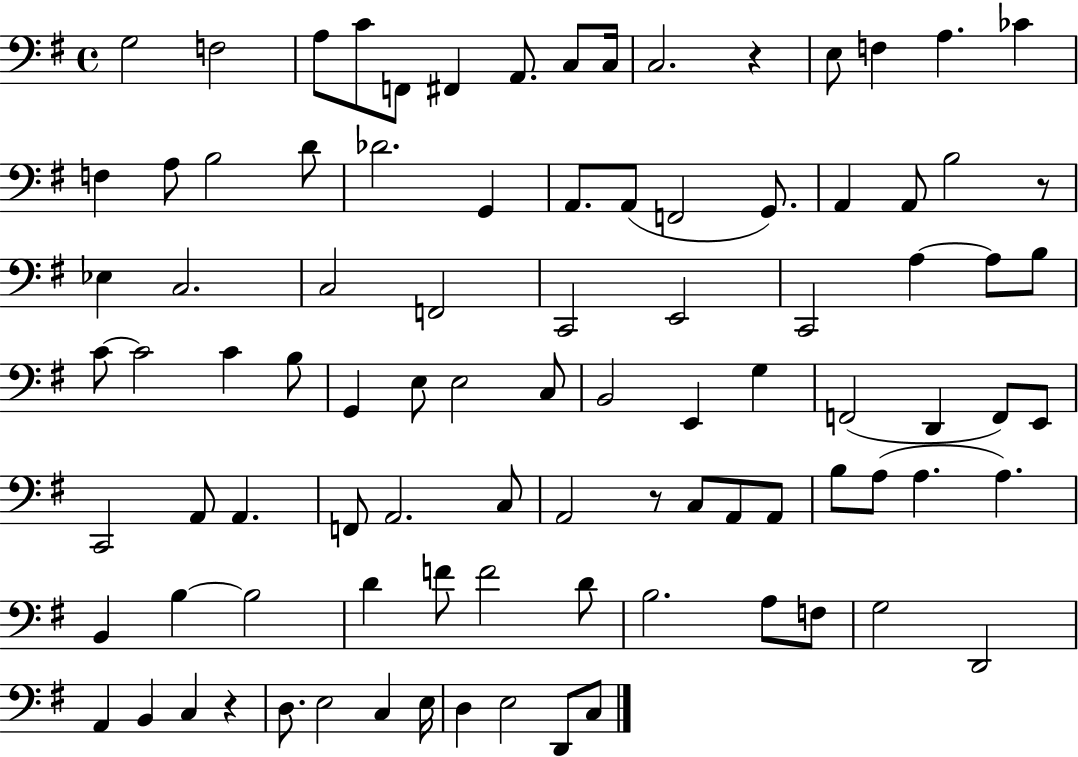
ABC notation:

X:1
T:
M:C
L:1/8
K:G clef=bass
G,4 =F,4 | A, C =F,, ^F,,2 A,,3/2 C, C,/2 | C,6 z2 | E, =F,2 A,3 _C2 |
=F,2 A, B,4 D | _D6 G,,2 | A,,3/2 (A,, =F,,4 G,,3/2) | A,,2 A,, B,4 z |
_E,2 C,6 | C,4 =F,,4 | C,,4 E,,4 | C,,4 A,2- A, B, |
C- C4 C2 B, | G,,2 E, E,4 C, | B,,4 E,,2 G,2 | (=F,,4 D,,2 =F,,) E,, |
C,,4 A,, A,,3 | =F,, A,,6 C, | A,,4 z C, A,, A,, | B, (A, A,3 A,3) |
B,,2 B,2- B,4 | D2 =F =F4 D | B,6 A, =F, | G,4 D,,4 |
A,,2 B,,2 C,2 z2 | D,3/2 E,4 C,2 E,/2 | D,2 E,4 D,, C, |]